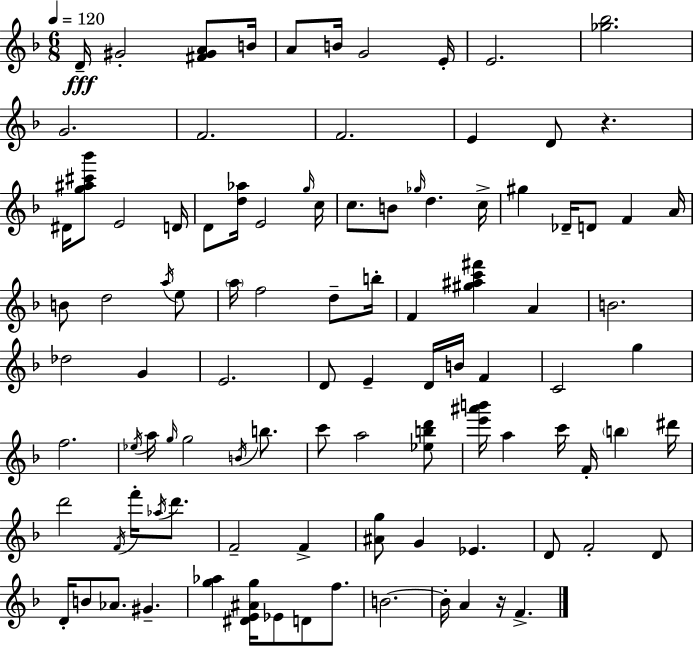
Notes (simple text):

D4/s G#4/h [F#4,G#4,A4]/e B4/s A4/e B4/s G4/h E4/s E4/h. [Gb5,Bb5]/h. G4/h. F4/h. F4/h. E4/q D4/e R/q. D#4/s [G5,A#5,C#6,Bb6]/e E4/h D4/s D4/e [D5,Ab5]/s E4/h {G5/s} C5/s C5/e. B4/e {Gb5/s} D5/q. C5/s G#5/q Db4/s D4/e F4/q A4/s B4/e D5/h {A5/s} E5/e A5/s F5/h D5/e B5/s F4/q [G#5,A#5,C6,F#6]/q A4/q B4/h. Db5/h G4/q E4/h. D4/e E4/q D4/s B4/s F4/q C4/h G5/q F5/h. {Eb5/s} A5/s {G5/s} G5/h {B4/s} B5/e. C6/e A5/h [Eb5,B5,D6]/e [E6,A#6,B6]/s A5/q C6/s F4/s B5/q D#6/s D6/h {F4/s} F6/s {Ab5/s} D6/e. F4/h F4/q [A#4,G5]/e G4/q Eb4/q. D4/e F4/h D4/e D4/s B4/e Ab4/e. G#4/q. [G5,Ab5]/q [D#4,E4,A#4,G5]/s Eb4/e D4/e F5/e. B4/h. B4/s A4/q R/s F4/q.